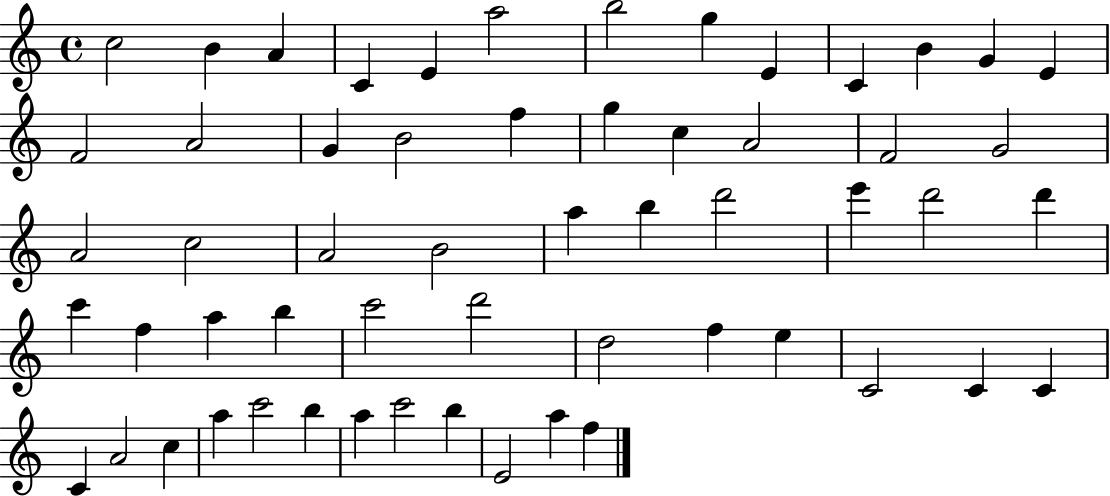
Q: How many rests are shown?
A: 0